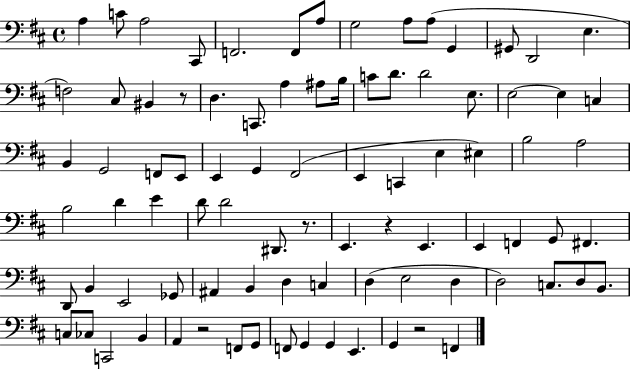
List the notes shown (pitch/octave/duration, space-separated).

A3/q C4/e A3/h C#2/e F2/h. F2/e A3/e G3/h A3/e A3/e G2/q G#2/e D2/h E3/q. F3/h C#3/e B#2/q R/e D3/q. C2/e. A3/q A#3/e B3/s C4/e D4/e. D4/h E3/e. E3/h E3/q C3/q B2/q G2/h F2/e E2/e E2/q G2/q F#2/h E2/q C2/q E3/q E#3/q B3/h A3/h B3/h D4/q E4/q D4/e D4/h D#2/e. R/e. E2/q. R/q E2/q. E2/q F2/q G2/e F#2/q. D2/e B2/q E2/h Gb2/e A#2/q B2/q D3/q C3/q D3/q E3/h D3/q D3/h C3/e. D3/e B2/e. C3/e Cb3/e C2/h B2/q A2/q R/h F2/e G2/e F2/e G2/q G2/q E2/q. G2/q R/h F2/q